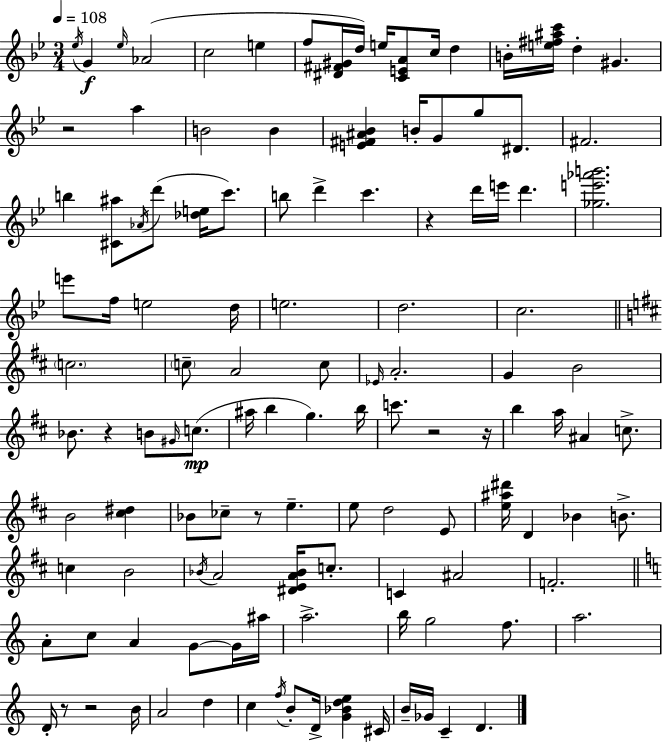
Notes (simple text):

{Eb5/s} G4/q {Eb5/s} Ab4/h C5/h E5/q F5/e [D#4,F#4,G#4]/s D5/s E5/s [C4,E4,A4]/e C5/s D5/q B4/s [E5,F#5,A#5,C6]/s D5/q G#4/q. R/h A5/q B4/h B4/q [E4,F#4,A#4,Bb4]/q B4/s G4/e G5/e D#4/e. F#4/h. B5/q [C#4,A#5]/e {Ab4/s} D6/e [Db5,E5]/s C6/e. B5/e D6/q C6/q. R/q D6/s E6/s D6/q. [Gb5,E6,Ab6,B6]/h. E6/e F5/s E5/h D5/s E5/h. D5/h. C5/h. C5/h. C5/e A4/h C5/e {Eb4/s} A4/h. G4/q B4/h Bb4/e. R/q B4/e {G#4/s} C5/e. A#5/s B5/q G5/q. B5/s C6/e. R/h R/s B5/q A5/s A#4/q C5/e. B4/h [C#5,D#5]/q Bb4/e Cb5/e R/e E5/q. E5/e D5/h E4/e [E5,A#5,D#6]/s D4/q Bb4/q B4/e. C5/q B4/h {Bb4/s} A4/h [D#4,E4,A4,Bb4]/s C5/e. C4/q A#4/h F4/h. A4/e C5/e A4/q G4/e G4/s A#5/s A5/h. B5/s G5/h F5/e. A5/h. D4/s R/e R/h B4/s A4/h D5/q C5/q {F5/s} B4/e D4/s [G4,Bb4,D5,E5]/q C#4/s B4/s Gb4/s C4/q D4/q.